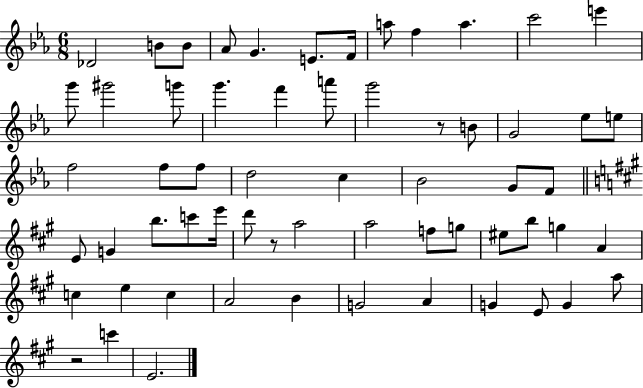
Db4/h B4/e B4/e Ab4/e G4/q. E4/e. F4/s A5/e F5/q A5/q. C6/h E6/q G6/e G#6/h G6/e G6/q. F6/q A6/e G6/h R/e B4/e G4/h Eb5/e E5/e F5/h F5/e F5/e D5/h C5/q Bb4/h G4/e F4/e E4/e G4/q B5/e. C6/e E6/s D6/e R/e A5/h A5/h F5/e G5/e E#5/e B5/e G5/q A4/q C5/q E5/q C5/q A4/h B4/q G4/h A4/q G4/q E4/e G4/q A5/e R/h C6/q E4/h.